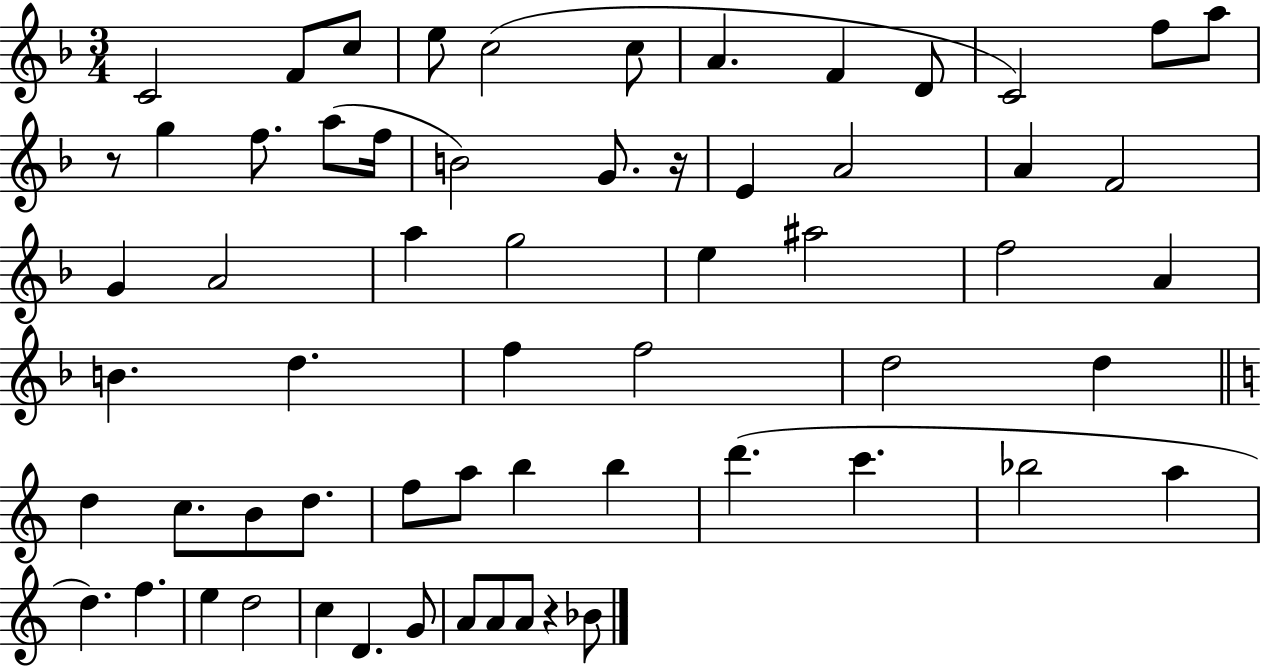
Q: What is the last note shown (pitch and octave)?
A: Bb4